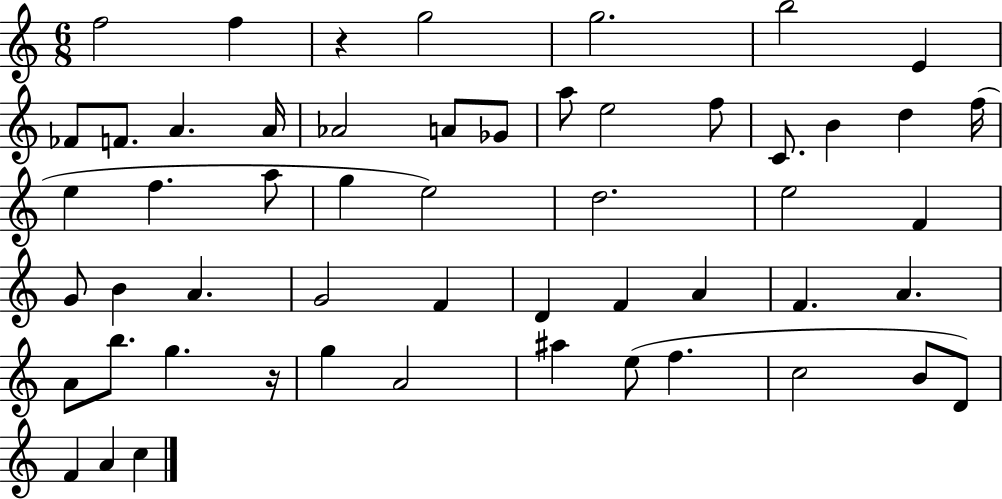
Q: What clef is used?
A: treble